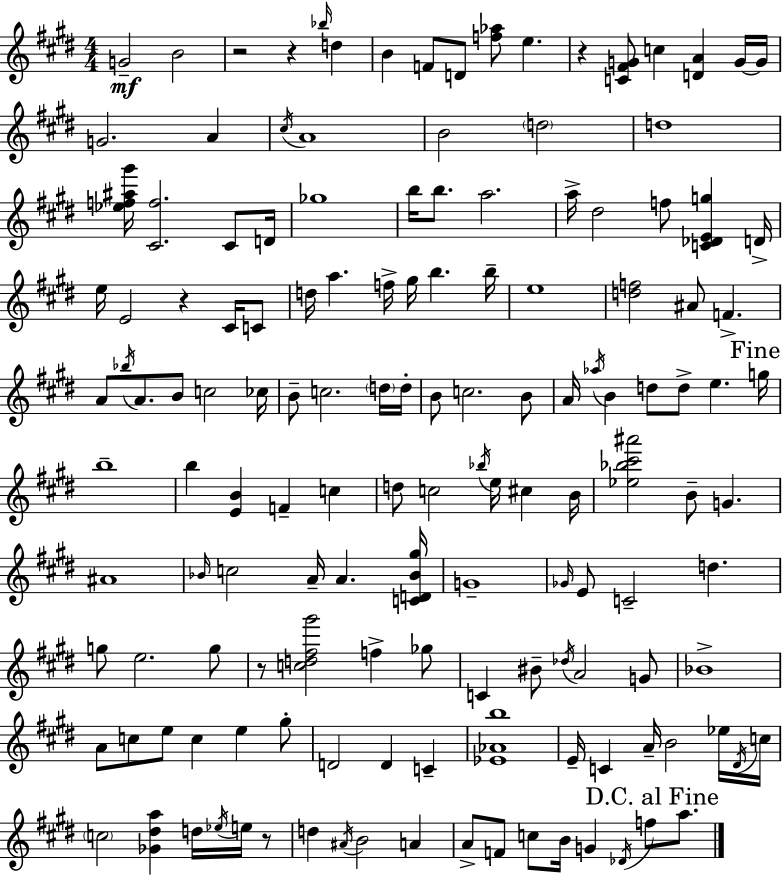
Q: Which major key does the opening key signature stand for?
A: E major